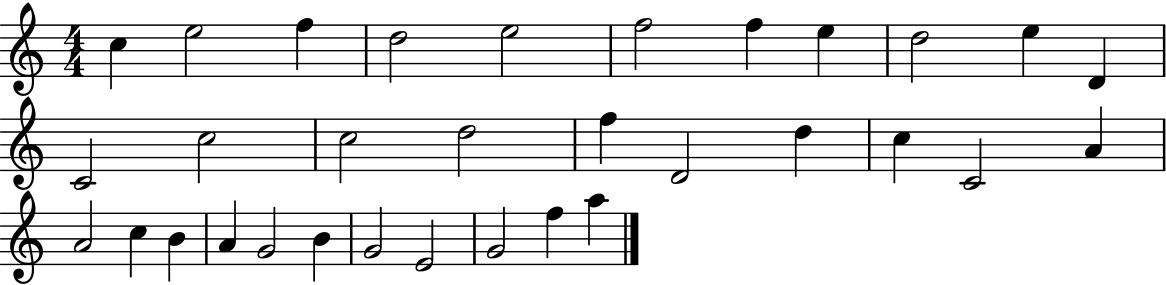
X:1
T:
M:4/4
L:1/8
K:C
c2 e4 f2 | d4 e4 | f4 f2 e2 | d4 e2 D2 |
C4 c4 | c4 d4 | f2 D4 d2 | c2 C4 A2 |
A4 c2 B2 | A2 G4 B2 | G4 E4 | G4 f2 a2 |]